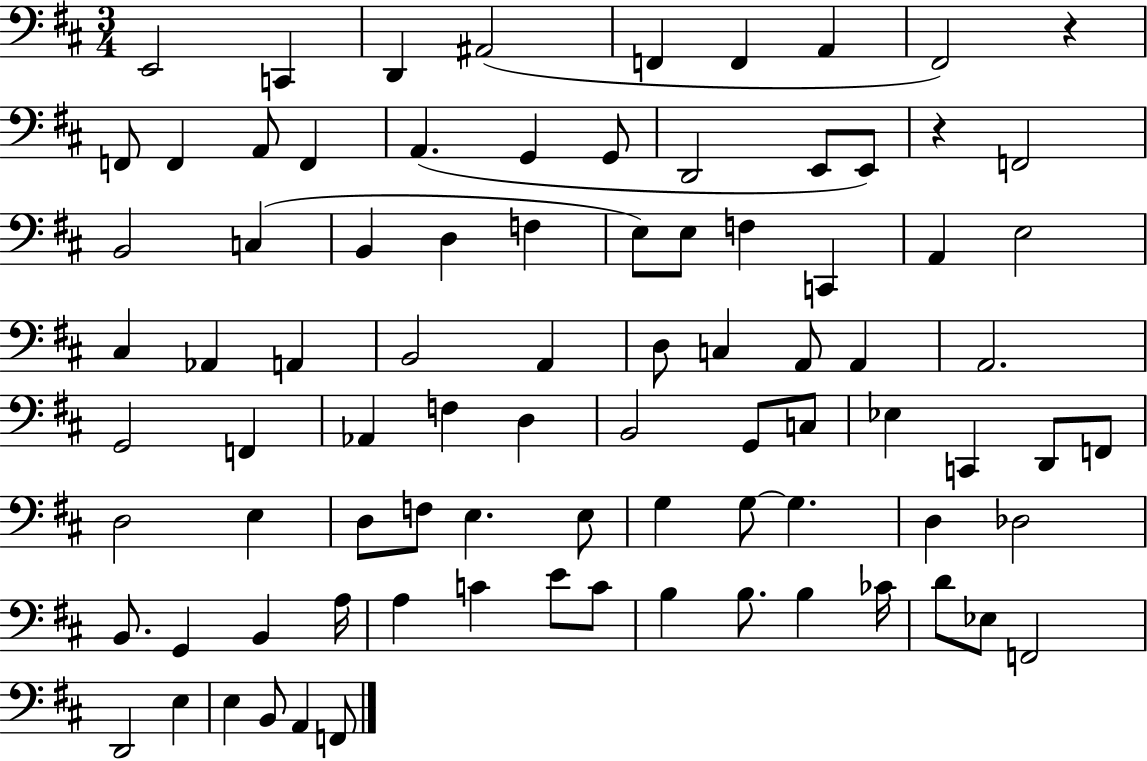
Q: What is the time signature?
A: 3/4